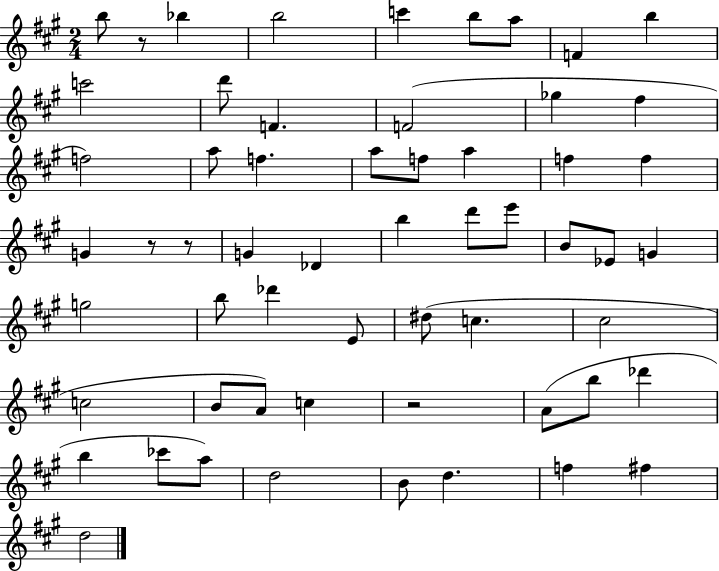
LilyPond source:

{
  \clef treble
  \numericTimeSignature
  \time 2/4
  \key a \major
  b''8 r8 bes''4 | b''2 | c'''4 b''8 a''8 | f'4 b''4 | \break c'''2 | d'''8 f'4. | f'2( | ges''4 fis''4 | \break f''2) | a''8 f''4. | a''8 f''8 a''4 | f''4 f''4 | \break g'4 r8 r8 | g'4 des'4 | b''4 d'''8 e'''8 | b'8 ees'8 g'4 | \break g''2 | b''8 des'''4 e'8 | dis''8( c''4. | cis''2 | \break c''2 | b'8 a'8) c''4 | r2 | a'8( b''8 des'''4 | \break b''4 ces'''8 a''8) | d''2 | b'8 d''4. | f''4 fis''4 | \break d''2 | \bar "|."
}